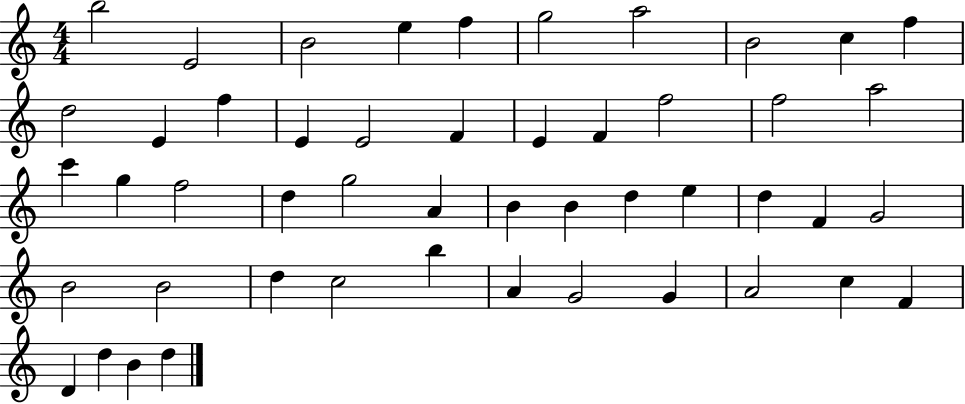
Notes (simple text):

B5/h E4/h B4/h E5/q F5/q G5/h A5/h B4/h C5/q F5/q D5/h E4/q F5/q E4/q E4/h F4/q E4/q F4/q F5/h F5/h A5/h C6/q G5/q F5/h D5/q G5/h A4/q B4/q B4/q D5/q E5/q D5/q F4/q G4/h B4/h B4/h D5/q C5/h B5/q A4/q G4/h G4/q A4/h C5/q F4/q D4/q D5/q B4/q D5/q